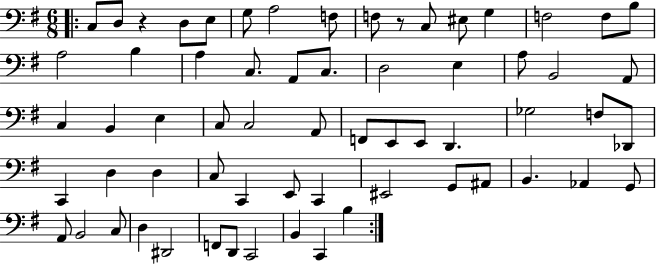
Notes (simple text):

C3/e D3/e R/q D3/e E3/e G3/e A3/h F3/e F3/e R/e C3/e E#3/e G3/q F3/h F3/e B3/e A3/h B3/q A3/q C3/e. A2/e C3/e. D3/h E3/q A3/e B2/h A2/e C3/q B2/q E3/q C3/e C3/h A2/e F2/e E2/e E2/e D2/q. Gb3/h F3/e Db2/e C2/q D3/q D3/q C3/e C2/q E2/e C2/q E#2/h G2/e A#2/e B2/q. Ab2/q G2/e A2/e B2/h C3/e D3/q D#2/h F2/e D2/e C2/h B2/q C2/q B3/q